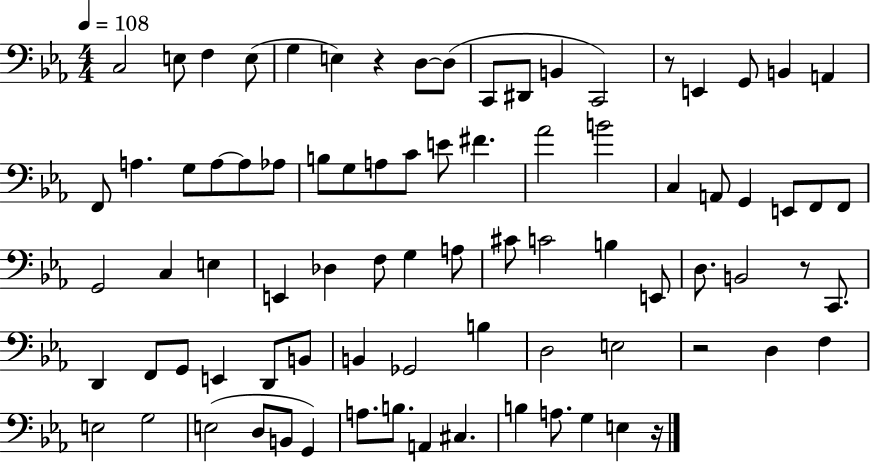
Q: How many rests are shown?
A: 5